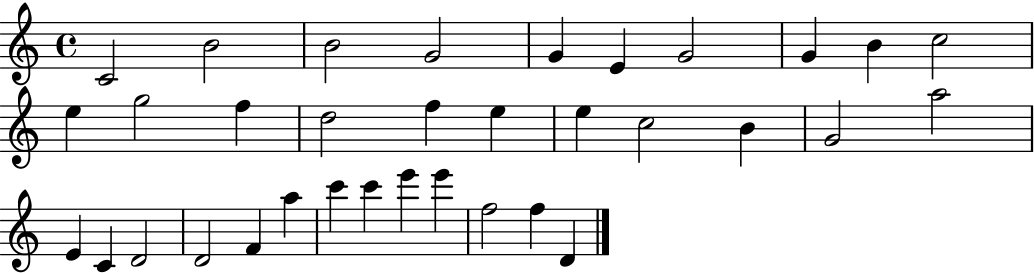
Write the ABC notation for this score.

X:1
T:
M:C
L:1/8
K:C
C4 B4 | B4 G4 | G2 E2 G4 | G2 B2 c4 |
e2 g4 f2 | d4 f2 e2 | e2 c4 B2 | G4 a4 |
E2 C2 D4 | D4 F2 a2 | c'2 c'2 e'2 e'2 | f4 f2 D2 |]